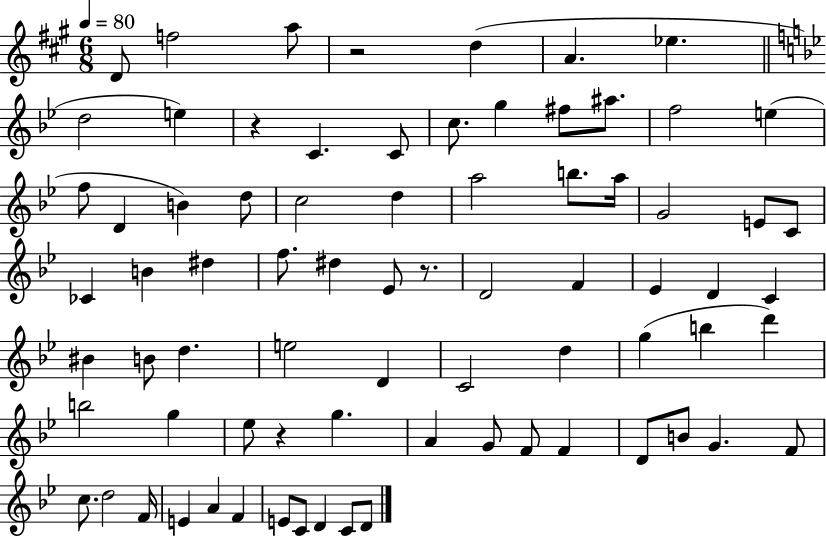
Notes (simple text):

D4/e F5/h A5/e R/h D5/q A4/q. Eb5/q. D5/h E5/q R/q C4/q. C4/e C5/e. G5/q F#5/e A#5/e. F5/h E5/q F5/e D4/q B4/q D5/e C5/h D5/q A5/h B5/e. A5/s G4/h E4/e C4/e Cb4/q B4/q D#5/q F5/e. D#5/q Eb4/e R/e. D4/h F4/q Eb4/q D4/q C4/q B#4/q B4/e D5/q. E5/h D4/q C4/h D5/q G5/q B5/q D6/q B5/h G5/q Eb5/e R/q G5/q. A4/q G4/e F4/e F4/q D4/e B4/e G4/q. F4/e C5/e. D5/h F4/s E4/q A4/q F4/q E4/e C4/e D4/q C4/e D4/e